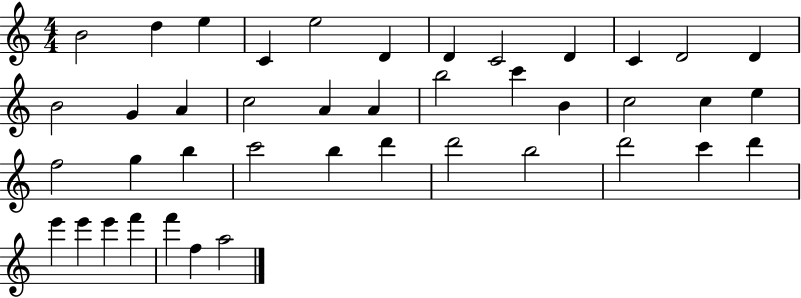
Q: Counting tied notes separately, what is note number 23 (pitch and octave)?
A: C5